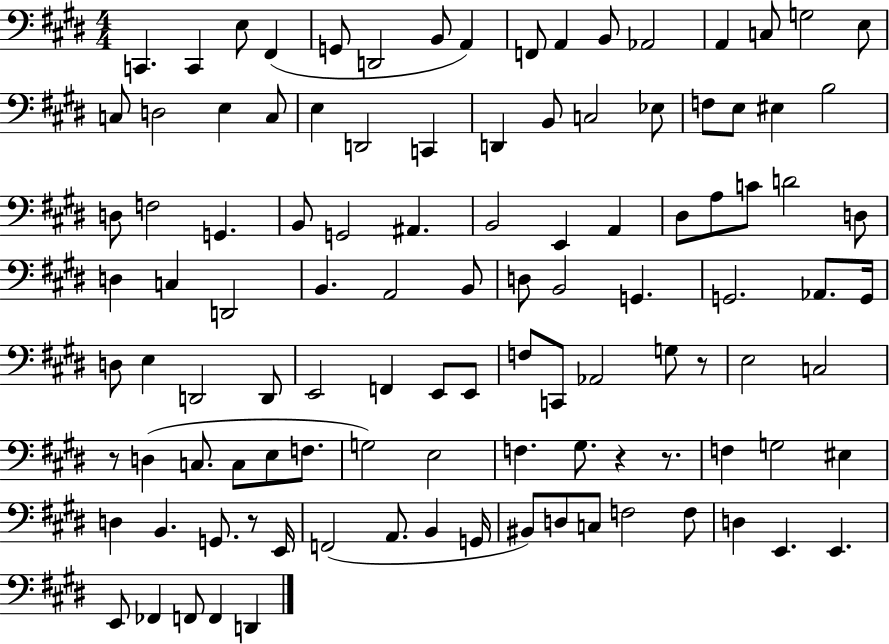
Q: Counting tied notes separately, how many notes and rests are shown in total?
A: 109